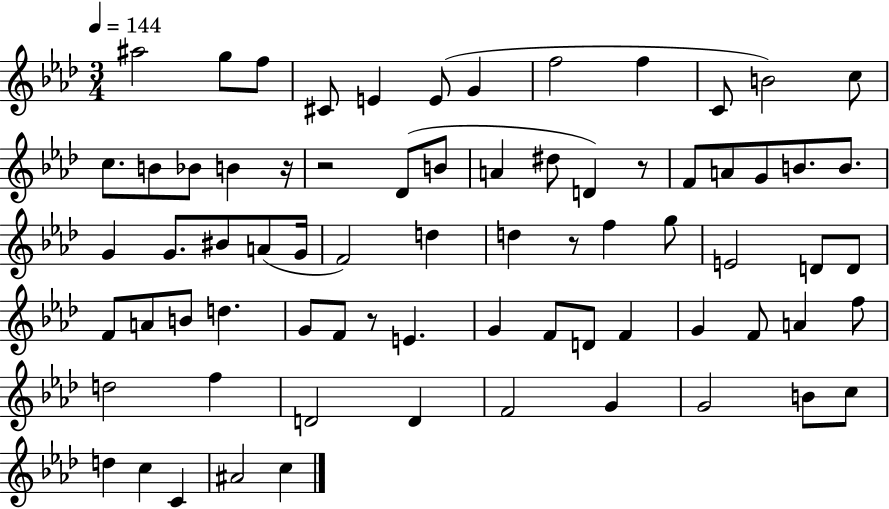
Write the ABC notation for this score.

X:1
T:
M:3/4
L:1/8
Q:1/4=144
K:Ab
^a4 g f | ^C =E2 (=E G2 | f4 f2 | C =B4) c |
c3/2 =B _B =B2 z/2 | z4 (D =B | =A2 ^d =D2) z | F =A G =B3/2 =B3/2 |
G2 G3/2 ^B (=A G/2 | F4) =d2 | =d2 z f2 g | =E4 =D =D |
F =A =B =d3 | G F z =E3 | G2 F =D F2 | G2 F =A2 f |
=d4 f2 | =D4 =D2 | F4 G2 | G4 =B c |
=d2 c2 C2 | ^A4 c2 |]